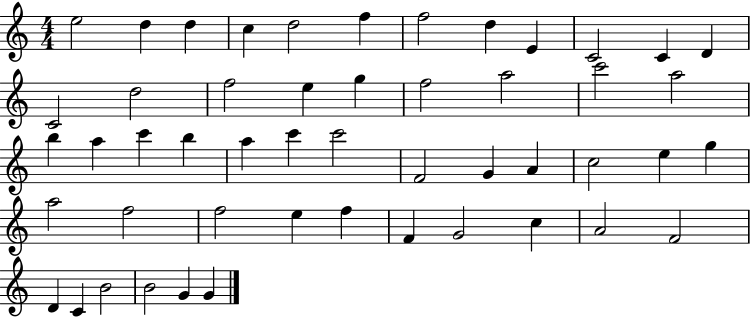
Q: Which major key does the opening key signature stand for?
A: C major